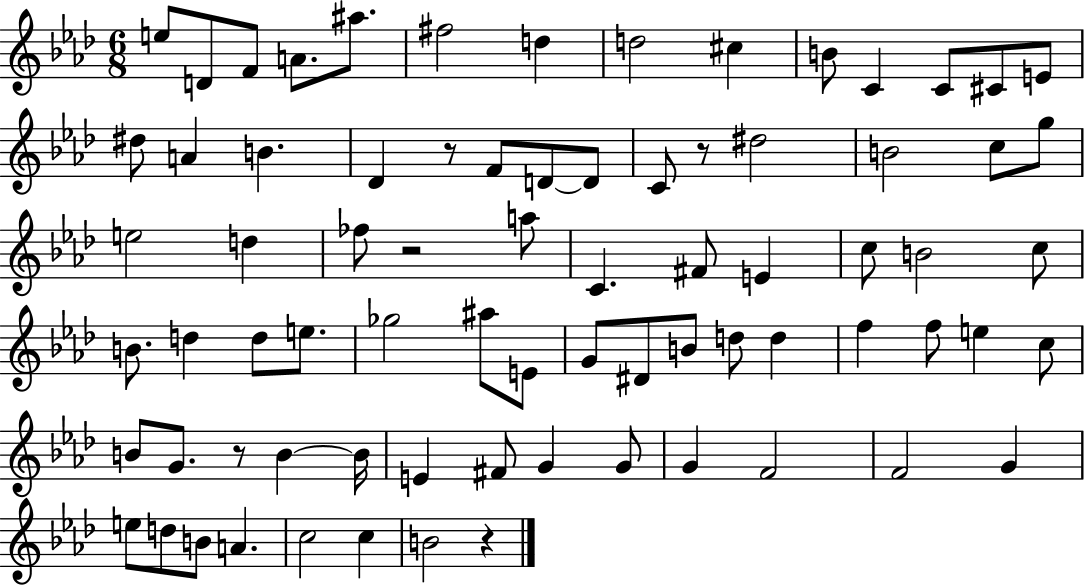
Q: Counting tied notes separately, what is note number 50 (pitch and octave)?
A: F5